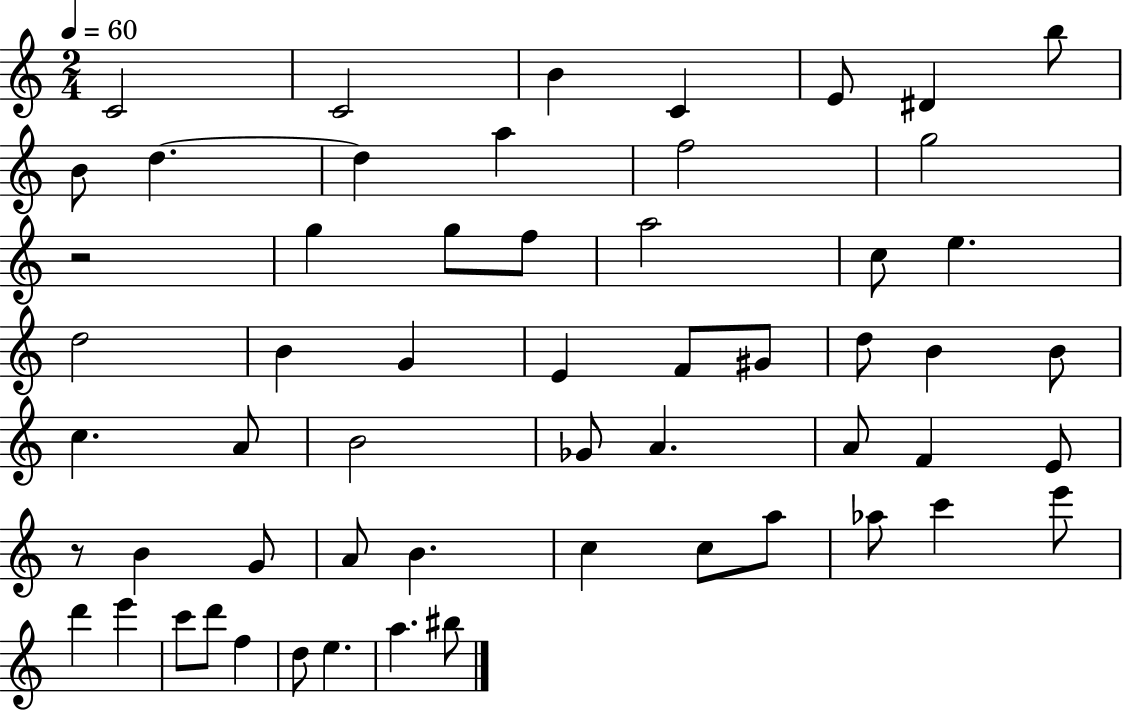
X:1
T:
M:2/4
L:1/8
Q:1/4=60
K:C
C4 | C4 | B2 C2 | E ^D2 b |
B d3- | d2 a2 | f4 | g4 |
z4 | g2 g f | a4 | c e3 |
d4 | B2 G2 | E2 F ^G | d B2 B |
c3 A | B4 | _G A3 | A F2 E |
z B2 G | A B3 | c2 c a | _a c'2 e' |
d'2 e'2 | c' d' f2 | d e3 | a3 ^b |]